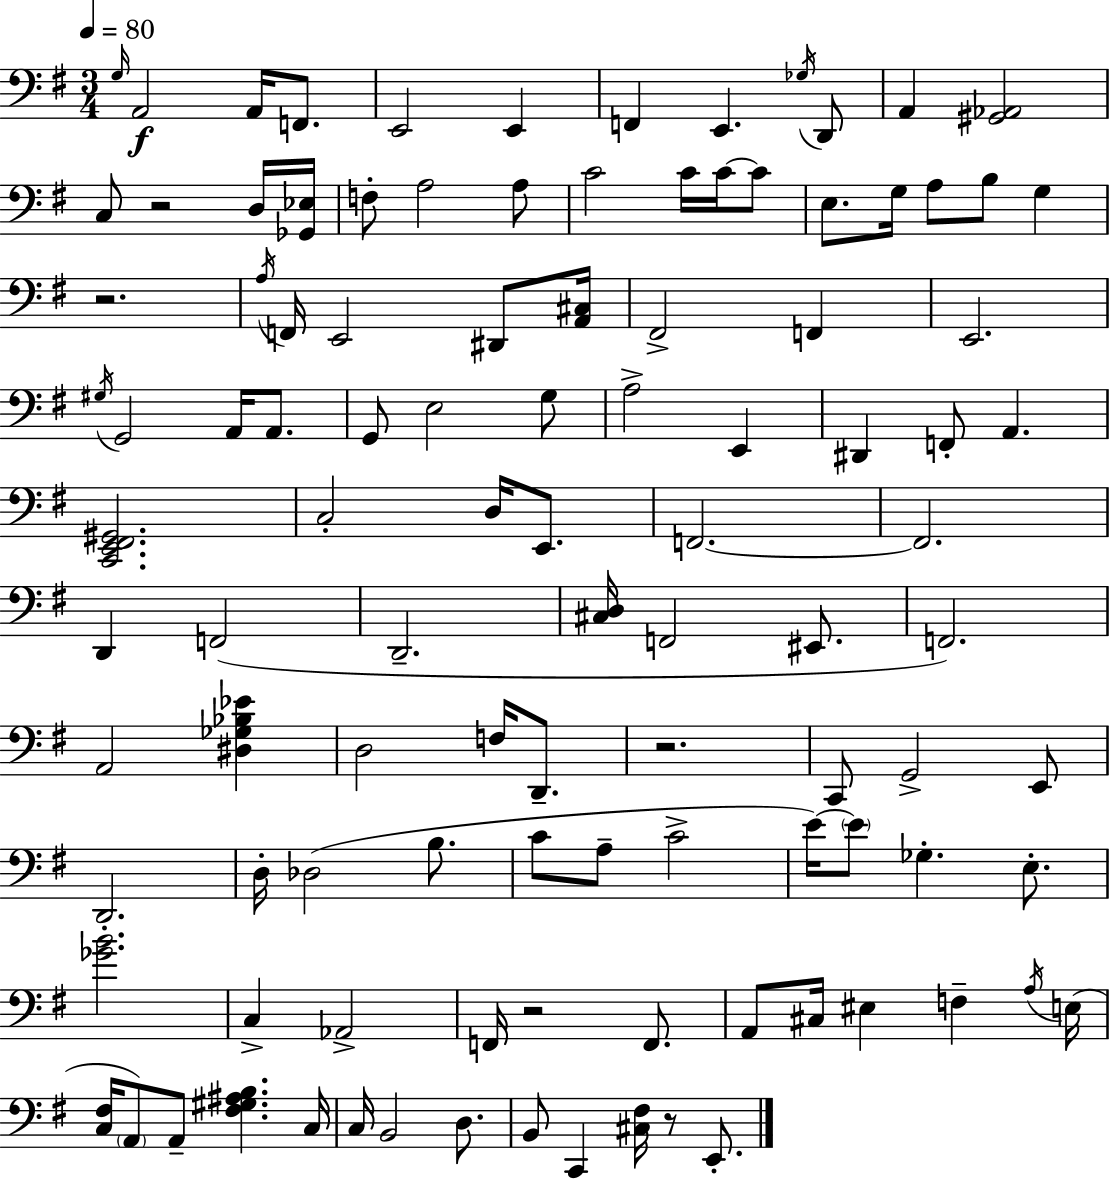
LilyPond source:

{
  \clef bass
  \numericTimeSignature
  \time 3/4
  \key e \minor
  \tempo 4 = 80
  \grace { g16 }\f a,2 a,16 f,8. | e,2 e,4 | f,4 e,4. \acciaccatura { ges16 } d,8 | a,4 <gis, aes,>2 | \break c8 r2 d16 <ges, ees>16 | f8-. a2 a8 | c'2 c'16 c'16~ c'8 | e8. g16 a8 b8 g4 | \break r2. | \acciaccatura { a16 } f,16 e,2 dis,8 <a, cis>16 | fis,2-> f,4 | e,2. | \break \acciaccatura { gis16 } g,2 a,16 a,8. | g,8 e2 g8 | a2-> e,4 | dis,4 f,8-. a,4. | \break <c, e, fis, gis,>2. | c2-. d16 e,8. | f,2.~ | f,2. | \break d,4 f,2( | d,2.-- | <cis d>16 f,2 eis,8. | f,2.) | \break a,2 <dis ges bes ees'>4 | d2 f16 d,8.-- | r2. | c,8 g,2-> e,8 | \break d,2.-. | d16-. des2( b8. | c'8 a8-- c'2-> | e'16~) \parenthesize e'8 ges4.-. e8.-. | \break <ges' b'>2. | c4-> aes,2-> | f,16 r2 f,8. | a,8 cis16 eis4 f4-- \acciaccatura { a16 } e16( | \break <c fis>16 \parenthesize a,8) a,8-- <fis gis ais b>4. c16 | c16 b,2 d8. | b,8 c,4 <cis fis>16 r8 e,8.-. | \bar "|."
}